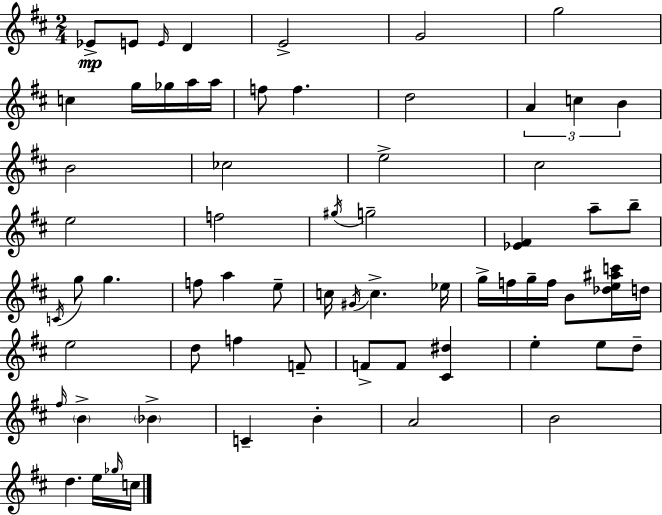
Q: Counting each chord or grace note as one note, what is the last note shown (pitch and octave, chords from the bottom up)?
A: C5